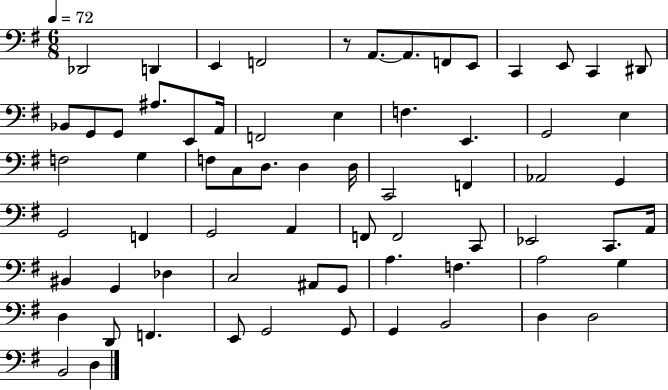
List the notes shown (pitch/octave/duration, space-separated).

Db2/h D2/q E2/q F2/h R/e A2/e. A2/e. F2/e E2/e C2/q E2/e C2/q D#2/e Bb2/e G2/e G2/e A#3/e. E2/e A2/s F2/h E3/q F3/q. E2/q. G2/h E3/q F3/h G3/q F3/e C3/e D3/e. D3/q D3/s C2/h F2/q Ab2/h G2/q G2/h F2/q G2/h A2/q F2/e F2/h C2/e Eb2/h C2/e. A2/s B#2/q G2/q Db3/q C3/h A#2/e G2/e A3/q. F3/q. A3/h G3/q D3/q D2/e F2/q. E2/e G2/h G2/e G2/q B2/h D3/q D3/h B2/h D3/q